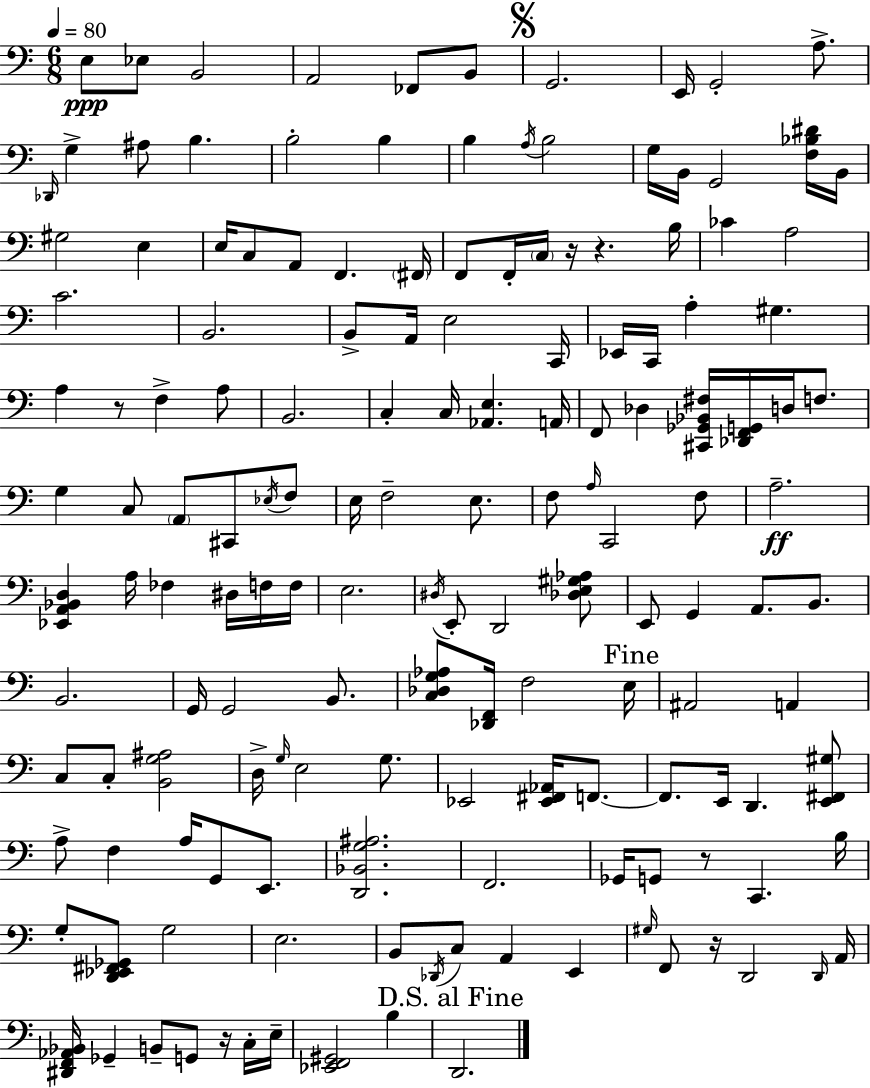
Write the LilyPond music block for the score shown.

{
  \clef bass
  \numericTimeSignature
  \time 6/8
  \key c \major
  \tempo 4 = 80
  e8\ppp ees8 b,2 | a,2 fes,8 b,8 | \mark \markup { \musicglyph "scripts.segno" } g,2. | e,16 g,2-. a8.-> | \break \grace { des,16 } g4-> ais8 b4. | b2-. b4 | b4 \acciaccatura { a16 } b2 | g16 b,16 g,2 <f bes dis'>16 b,16 | \break gis2 e4 | e16 c8 a,8 f,4. \parenthesize fis,16 | f,8 f,16-. \parenthesize c16 r16 r4. b16 | ces'4 a2 | \break c'2. | b,2. | b,8-> a,16 e2 c,16 | ees,16 c,16 a4-. gis4. | \break a4 r8 f4-> a8 | b,2. | c4-. c16 <aes, e>4. a,16 | f,8 des4 <cis, ges, bes, fis>16 <des, f, g,>16 d16 f8. | \break g4 c8 \parenthesize a,8 cis,8 \acciaccatura { ees16 } f8 | e16 f2-- e8. | f8 \grace { a16 } c,2 f8 | a2.--\ff | \break <ees, a, bes, d>4 a16 fes4 dis16 f16 f16 | e2. | \acciaccatura { dis16 } e,8-. d,2 <des e gis aes>8 | e,8 g,4 a,8. b,8. | \break b,2. | g,16 g,2 b,8. | <c des g aes>8 <des, f,>16 f2 e16 | \once \override Score.RehearsalMark.break-visibility = #begin-of-line-invisible \once \override Score.RehearsalMark.self-alignment-X = #RIGHT \mark "Fine" ais,2 a,4 | \break c8 c8-. <b, g ais>2 | d16-> \grace { g16 } e2 g8. | ees,2 <ees, fis, aes,>16 f,8.~ | f,8. e,16 d,4. <e, fis, gis>8 | \break a8-> f4 a16 g,8 e,8. | <d, bes, g ais>2. | f,2. | ges,16 g,8 r8 c,4. b16 | \break g8-. <d, ees, fis, ges,>8 g2 | e2. | b,8 \acciaccatura { des,16 } c8 a,4 e,4 | \grace { gis16 } f,8 r16 d,2 \grace { d,16 } a,16 | \break <dis, f, aes, bes,>16 ges,4-- b,8-- g,8 r16 c16-. e16-- | <ees, f, gis,>2 b4 | d,2. | \once \override Score.RehearsalMark.break-visibility = #begin-of-line-invisible \once \override Score.RehearsalMark.self-alignment-X = #RIGHT \mark "D.S. al Fine" \bar "|."
}